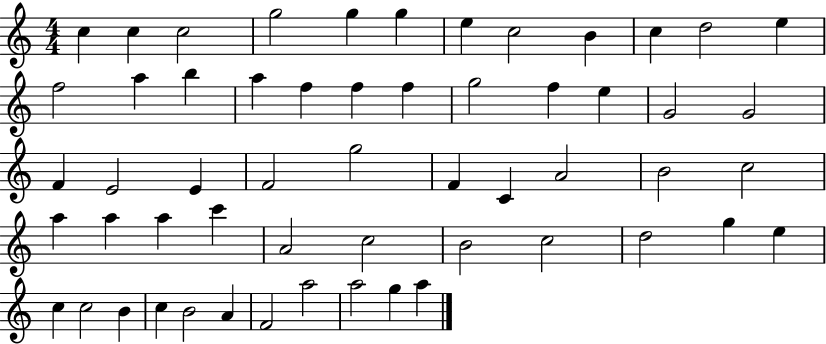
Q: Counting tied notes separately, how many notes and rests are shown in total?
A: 56